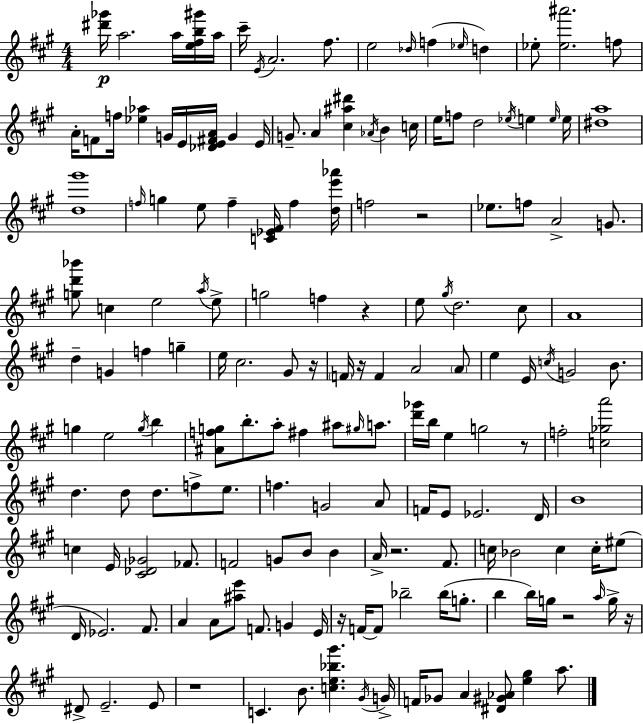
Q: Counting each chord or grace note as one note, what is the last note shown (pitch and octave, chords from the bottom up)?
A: A5